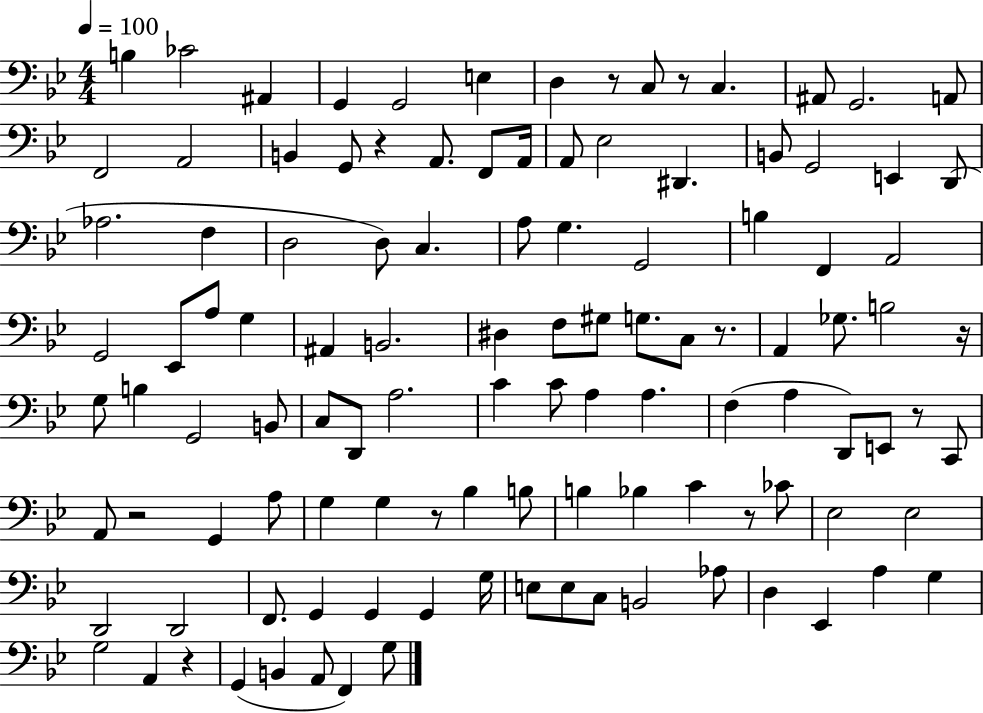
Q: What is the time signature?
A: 4/4